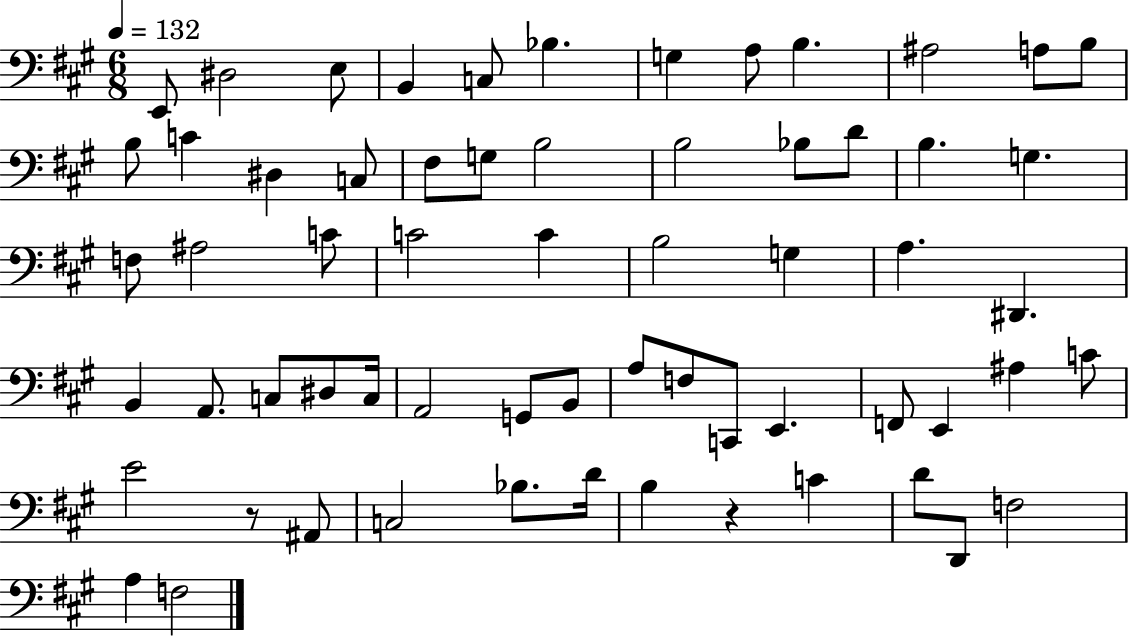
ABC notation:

X:1
T:
M:6/8
L:1/8
Q:1/4=132
K:A clef=bass
E,, ^D,4 E, | B,,2 =C, _B,3 | =G,2 A, B,3 | ^A,4 =A, B, |
B, =C2 ^D,2 =C, | F, =G, B,4 | B,4 _B, D | B,3 =G,3 |
=F, ^A,4 =C | =C4 =C2 | B,4 =G,2 | A,3 ^D,,3 |
B,,2 A,,3/2 =C, ^D, =C,/2 | A,,4 =G,, B,, | A, =F, =C,, E,,3 | =F,, E,,2 ^A,2 =C |
E4 z ^A,, | =C,4 _B,3/2 D/2 | B,2 z2 =C2 | D D,, =F,4 |
A,2 =F,4 |]